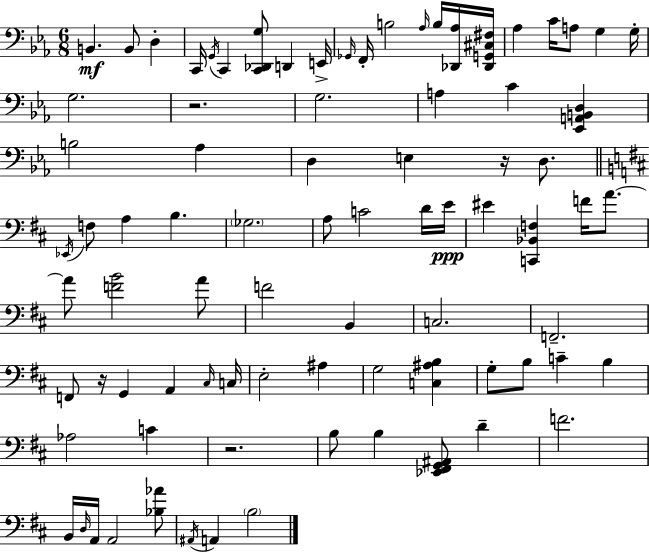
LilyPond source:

{
  \clef bass
  \numericTimeSignature
  \time 6/8
  \key c \minor
  b,4.\mf b,8 d4-. | c,16 \acciaccatura { g,16 } c,4 <c, des, g>8 d,4 e,16-> | \grace { ges,16 } f,16-. b2 \grace { aes16 } b16 <des, aes>16 <des, g, cis fis>16 | aes4 c'16 a8 g4 g16-. | \break g2. | r2. | g2. | a4 c'4 <ees, a, b, d>4 | \break b2 aes4 | d4 e4 r16 d8. | \bar "||" \break \key d \major \acciaccatura { ees,16 } f8 a4 b4. | \parenthesize ges2. | a8 c'2 d'16 e'16\ppp | eis'4 <c, bes, f>4 f'16 a'8.~ | \break a'8 <f' b'>2 a'8 | f'2 b,4 | c2. | f,2.-- | \break f,8 r16 g,4 a,4 \grace { cis16 } c16 | e2-. ais4 | g2 <c ais b>4 | g8-. b8 c'4-- b4 | \break aes2 c'4 | r2. | b8 b4 <ees, fis, g, ais,>8 d'4-- | f'2. | \break b,16 \grace { d16 } a,16 a,2 <bes aes'>8 | \acciaccatura { ais,16 } a,4 \parenthesize b2 | \bar "|."
}